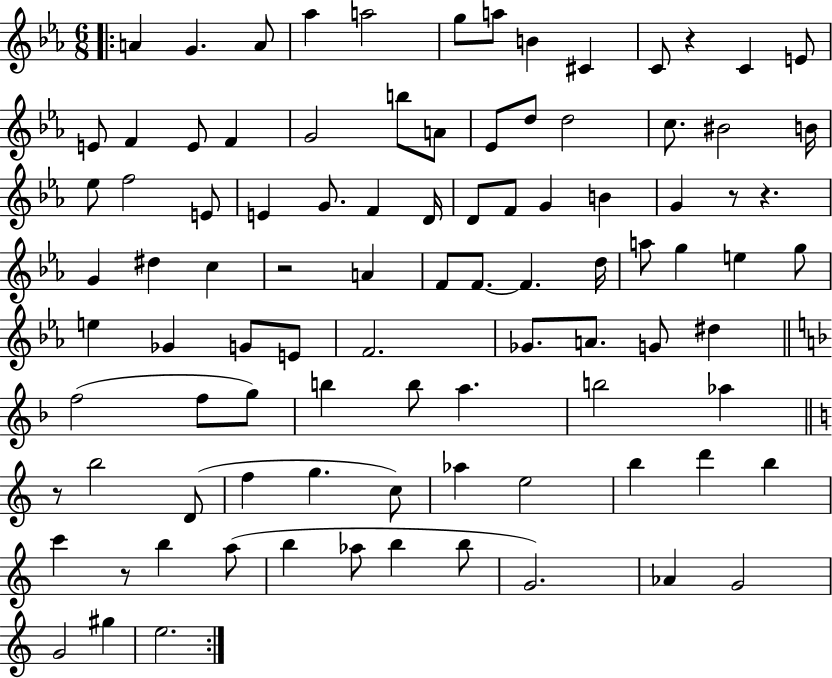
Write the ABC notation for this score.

X:1
T:
M:6/8
L:1/8
K:Eb
|: =A2 G3 =A | a2 =a4 | g =a =B2 ^C2 | C z2 C2 =E |
=E F2 =E F2 | G4 =b =A | E d d4 | c3/2 ^B4 =B/2 |
e f4 =E | =E2 G3/2 F2 D/2 | D F G2 =B2 | G2 z z3 |
G2 ^d2 c2 | z4 =A2 | F F3/2- F3 d/2 | =a g2 =e2 g |
=e2 _G2 =G =E | F6 | _G3/2 =A3/2 =G ^d2 ||
K:F
(f4 f g) | =b2 =b a3 | =b4 _a2 ||
K:C
z b4 (D | f2 g3 c) | _a2 e4 | b2 d'2 b2 |
c'2 z b2 (a | b2 _a b2 b | G6) | _A2 G4 |
G4 ^g2 | e6 :|